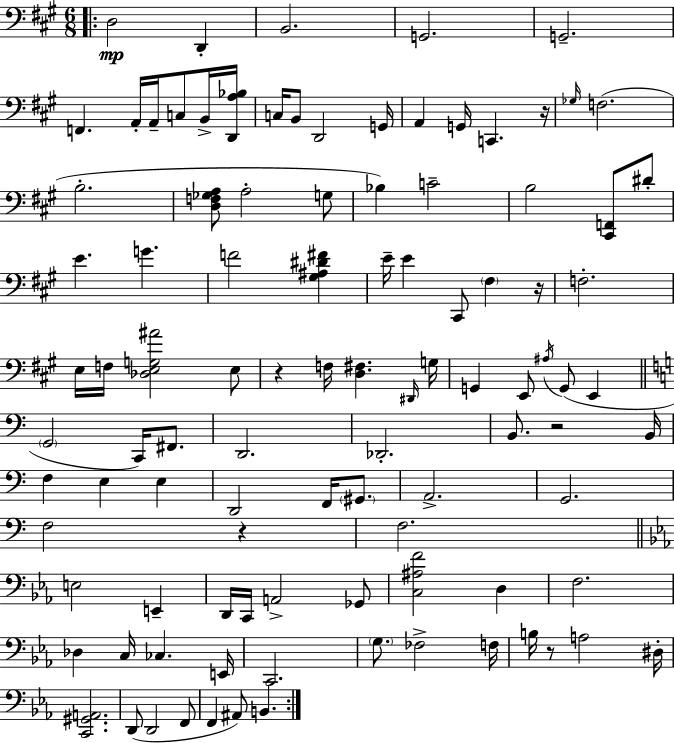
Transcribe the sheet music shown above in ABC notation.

X:1
T:
M:6/8
L:1/8
K:A clef=bass
|: !mp!D,4 .D,,2 | B,,6 | =G,,6 | !tenuto!=G,,6 |
=F,,3 .A,,/2 !tenuto!A,,/2 =C, !accent!B,,/2 [D,,A,_B,]/2 | =C,/2 B,, D,,4 =G,,/2 | A,,2 =G,,/2 =C,,3 z/2 | {_G,/2} (=F,6 |
.B,6 | [D,=F,_G,A,] .A,4 =G, | _B,2) !tenuto!=C4 | B,4 [C,,=F,,] .^D |
E3 =G3 | =F4 [G,^A,^D^F]2 | !tenuto!E/2 E2 C,, F,2 z/2 | .=F,6 |
E,/2 =F,/2 [_D,E,=G,^A]4 E, | z2 =F,/2 [D,^F,]3 {^D,,/2} =G,/2 | =G,,2 E,, {/^A,/2} (=G,, E,,2 ||
K:Am clef=bass
G,,4 C,,/2) ^F,,3/2 | D,,6 | ._D,,6 | B,,3/2 z4 B,,/2 |
F,2 E,2 E,2 | D,,4 F,,/2 ^G,,3/2 | !accent!A,,6 | G,,6 |
F,4 z2 | F,6 ||
K:Eb clef=bass
=E,4 !tenuto!=E,,2 | D,,/2 C,,/2 !accent!=A,,4 _G,, | [C,^A,F]4 D,2 | F,6 |
_D,2 C,/2 _C,3 =E,,/2 | C,,6 | G,3/2 !accent!_F,4 =F,/2 | =B,/2 z =A,4 .^D,/2 |
[C,,^G,,=A,,]6 | (D,, D,,4 F,, | F,,2 ^A,,) =B,,3 :|